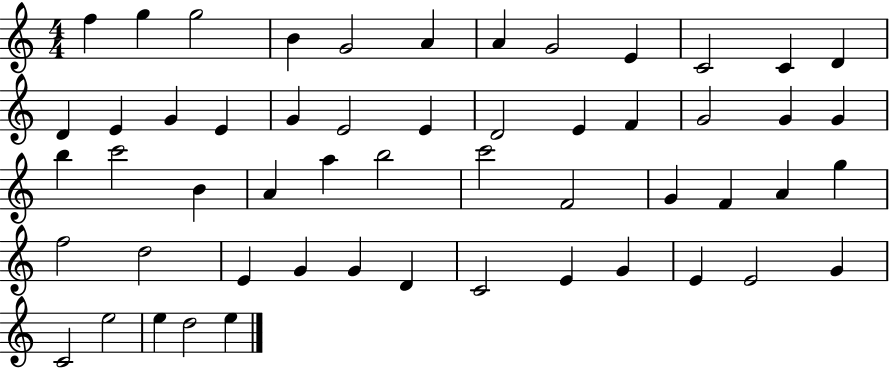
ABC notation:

X:1
T:
M:4/4
L:1/8
K:C
f2 g2 g4 | B2 G4 A2 | A2 G4 E2 | C4 C2 D2 |
D2 E2 G2 E2 | G2 E4 E2 | D4 E2 F2 | G4 G2 G2 |
b2 c'4 B2 | A2 a2 b4 | c'4 F4 | G2 F2 A2 g2 |
f4 d4 | E2 G2 G2 D2 | C4 E2 G2 | E2 E4 G2 |
C4 e4 | e2 d4 e2 |]